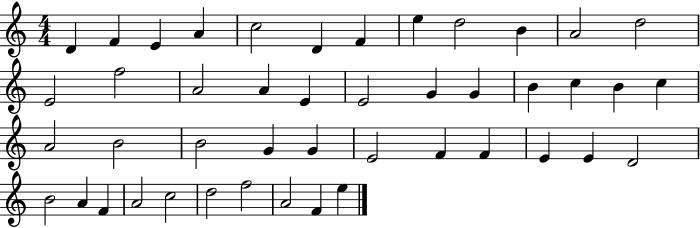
D4/q F4/q E4/q A4/q C5/h D4/q F4/q E5/q D5/h B4/q A4/h D5/h E4/h F5/h A4/h A4/q E4/q E4/h G4/q G4/q B4/q C5/q B4/q C5/q A4/h B4/h B4/h G4/q G4/q E4/h F4/q F4/q E4/q E4/q D4/h B4/h A4/q F4/q A4/h C5/h D5/h F5/h A4/h F4/q E5/q